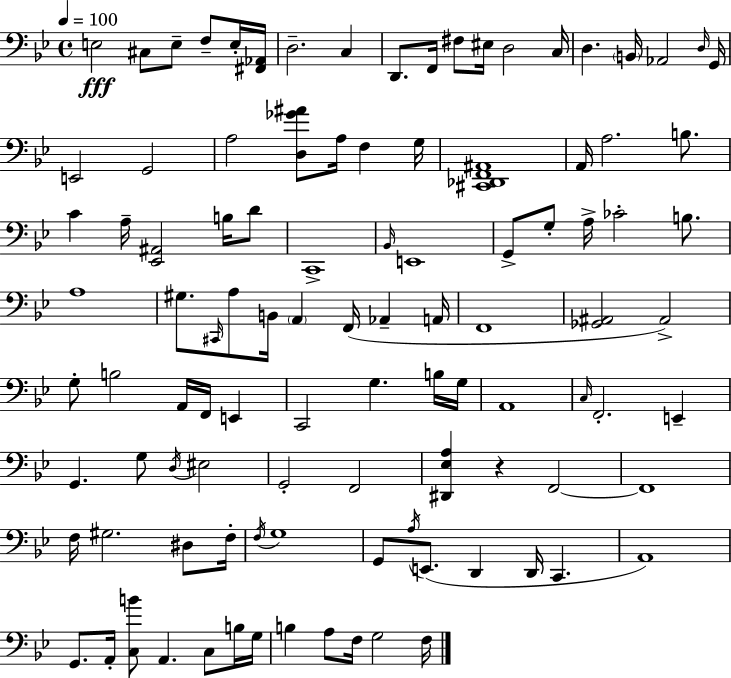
E3/h C#3/e E3/e F3/e E3/s [F#2,Ab2]/s D3/h. C3/q D2/e. F2/s F#3/e E#3/s D3/h C3/s D3/q. B2/s Ab2/h {D3/s} G2/s E2/h G2/h A3/h [D3,Gb4,A#4]/e A3/s F3/q G3/s [C#2,Db2,F2,A#2]/w A2/s A3/h. B3/e. C4/q A3/s [Eb2,A#2]/h B3/s D4/e C2/w {Bb2/s} E2/w G2/e G3/e A3/s Cb4/h B3/e. A3/w G#3/e. {C#2/s} A3/e B2/s A2/q F2/s Ab2/q A2/s F2/w [Gb2,A#2]/h A#2/h G3/e B3/h A2/s F2/s E2/q C2/h G3/q. B3/s G3/s A2/w {C3/s} F2/h. E2/q G2/q. G3/e {D3/s} E#3/h G2/h F2/h [D#2,Eb3,A3]/q R/q F2/h F2/w F3/s G#3/h. D#3/e F3/s {F3/s} G3/w G2/e {A3/s} E2/e. D2/q D2/s C2/q. A2/w G2/e. A2/s [C3,B4]/e A2/q. C3/e B3/s G3/s B3/q A3/e F3/s G3/h F3/s